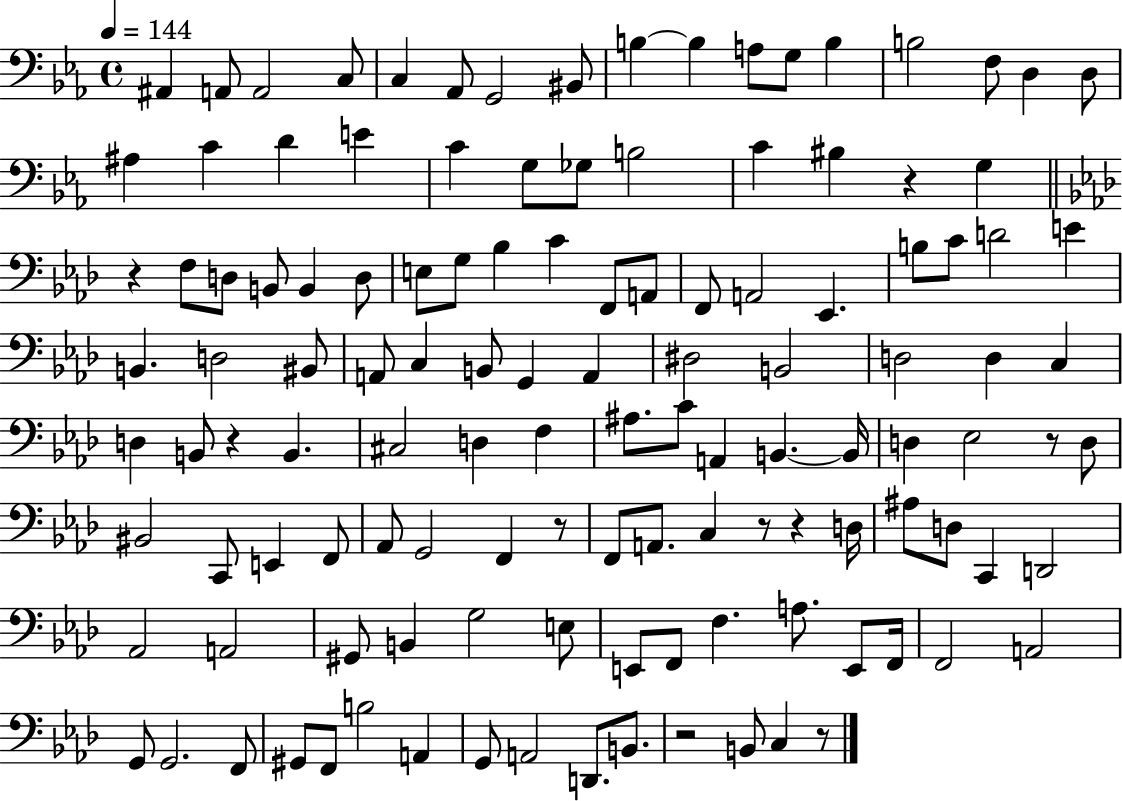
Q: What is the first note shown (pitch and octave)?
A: A#2